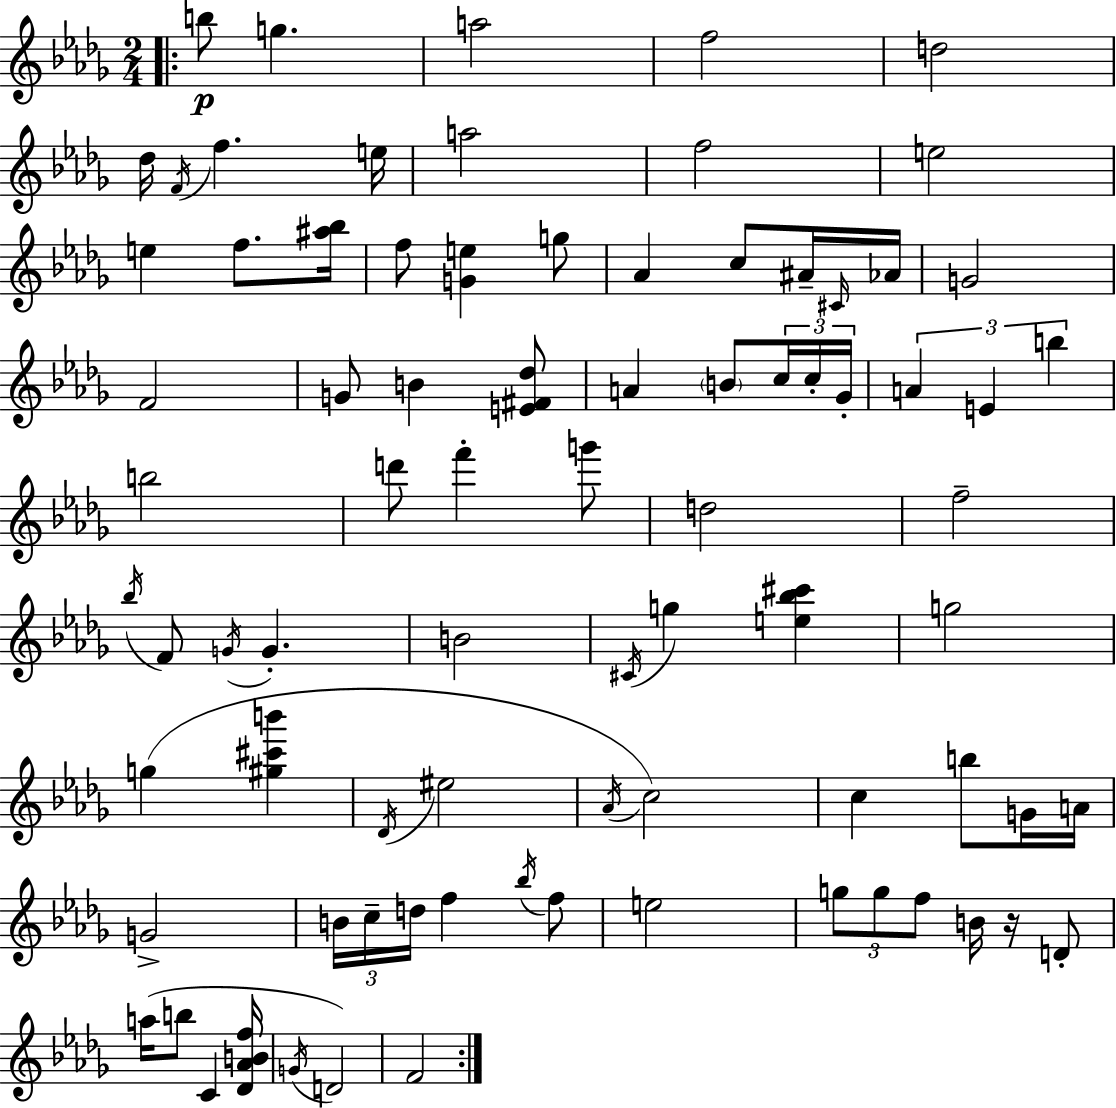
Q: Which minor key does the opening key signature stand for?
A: Bb minor